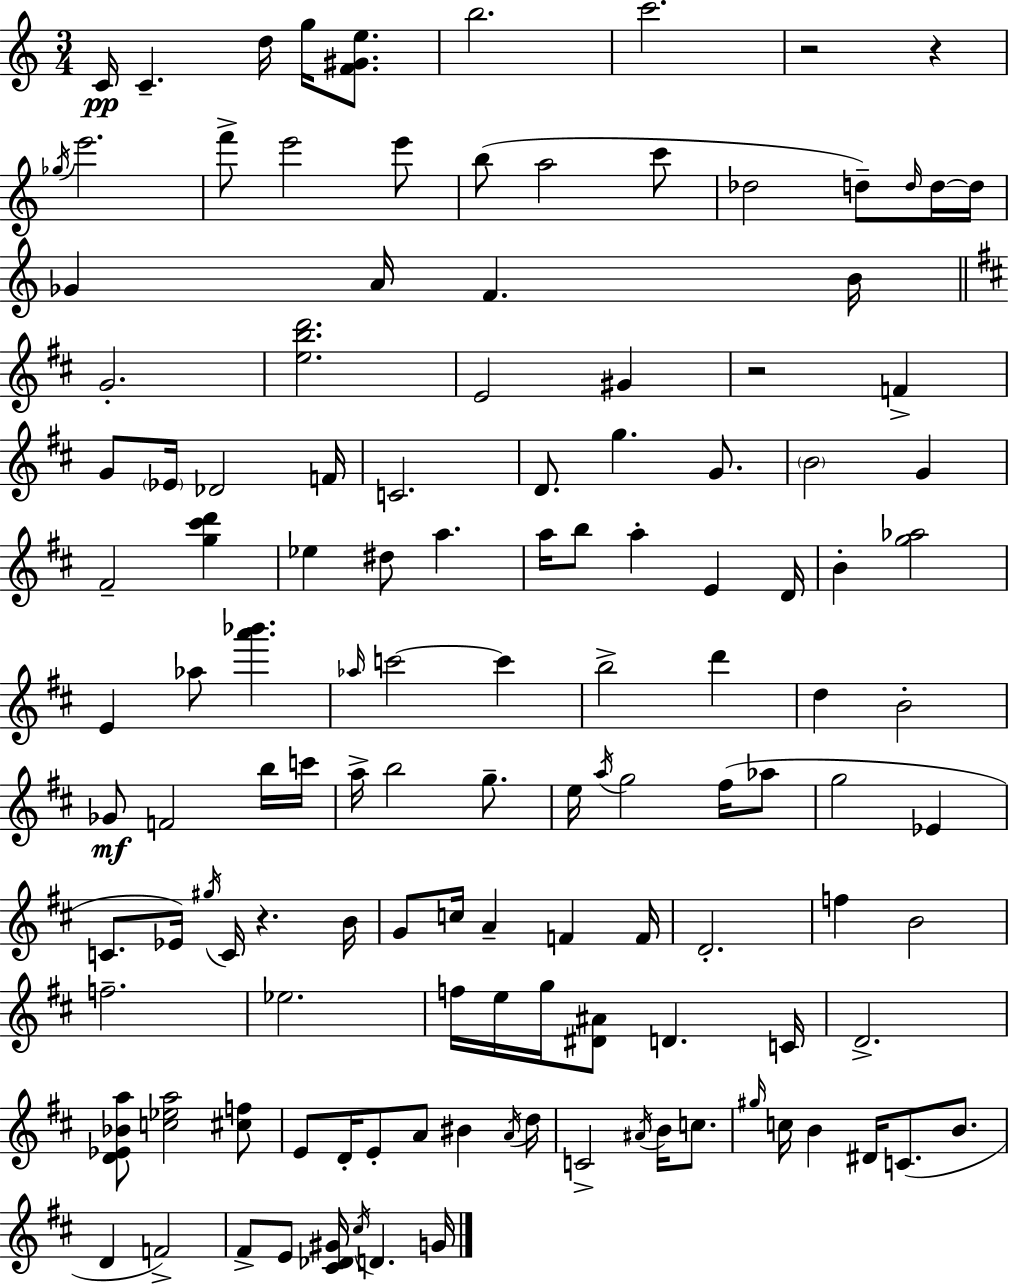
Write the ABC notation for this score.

X:1
T:
M:3/4
L:1/8
K:Am
!pp!C/2 !tenuto!C3 d/2 g/2 [F^Ge]3/2 | b6 | c'6 | z4 z2 |
{/_g/2} e'6 | !accent!f' e'4 e' | (b a4 c' | _d4 !tenuto!=d) {=d/2} =d/2- =d/2 |
_G2 A/2 F3 B/2 ||
K:D
.G6 | [ebd']6 | E4 ^G2 | z4 !accent!=F2 |
G _E/2 _D4 =F/2 | =C6 | D3/2 g3 G3/2 | B4 G2 |
!tenuto!F4 [gc'd']2 | _e2 ^d a3 | a/2 b .a2 E2 D/2 | .B2 [g_a]4 |
E2 _a [=a'_b']3 | {_a/2} =c'4- =c'2 | !accent!b4 d'2 | d2 .B4 |
!mf!_G =F4 b/2 =c'/2 | !accent!a/2 b4 !tenuto!g3/2 | e/2 {/a/2} g4 (f/2 _a | g4 _E2 |
=C3/2 _E/2) {/^g/2} =C/2 z3 B/2 | G =c/2 !tenuto!A2 =F2 =F/2 | .D6 | =f2 B4 |
!tenuto!=f6 | _e6 | =f/2 e/2 g/2 [^D^A] =D3 =C/2 | !accent!D6 |
[D_E_Ba] [=c_ea]4 [^c=f] | E .D/2 .E A ^B2 {/A/2} d/2 | !accent!=C4 {/^A/2} B/2 =c3/2 | {^g/2} =c/2 B2 ^D/2 (=C3/2 B3/2 |
D2 !accent!=F4) | !accent!F E [C_D^G]/2 {/c/2} =D3 =G/2 |]